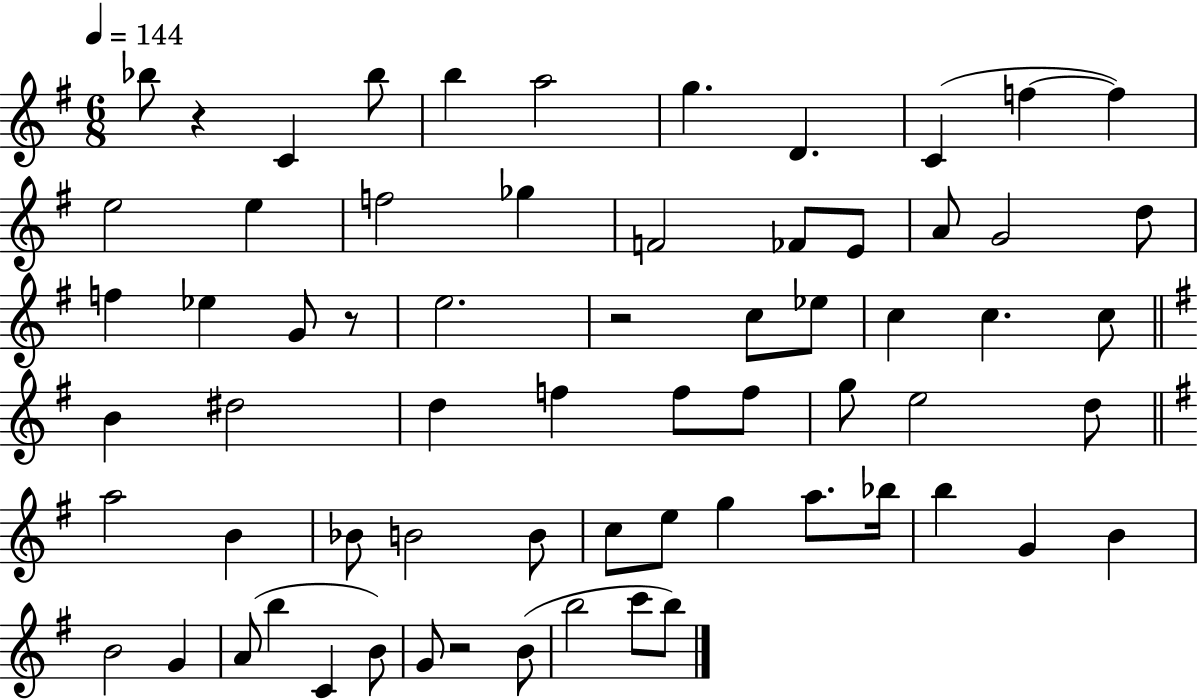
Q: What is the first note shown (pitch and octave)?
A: Bb5